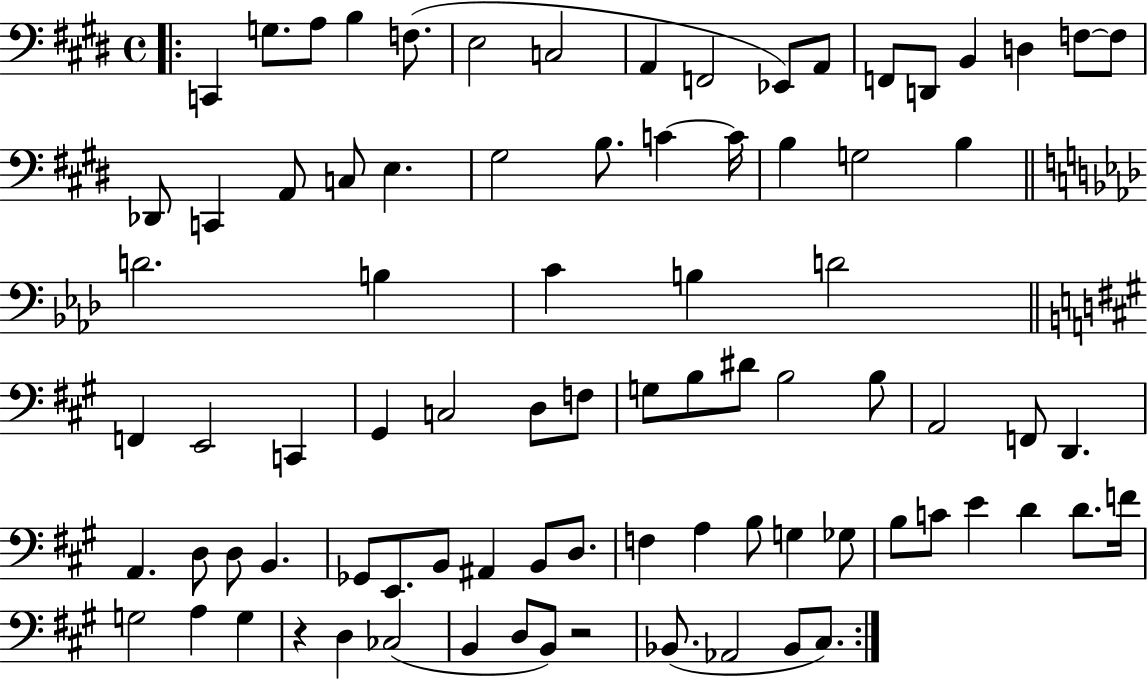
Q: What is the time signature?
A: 4/4